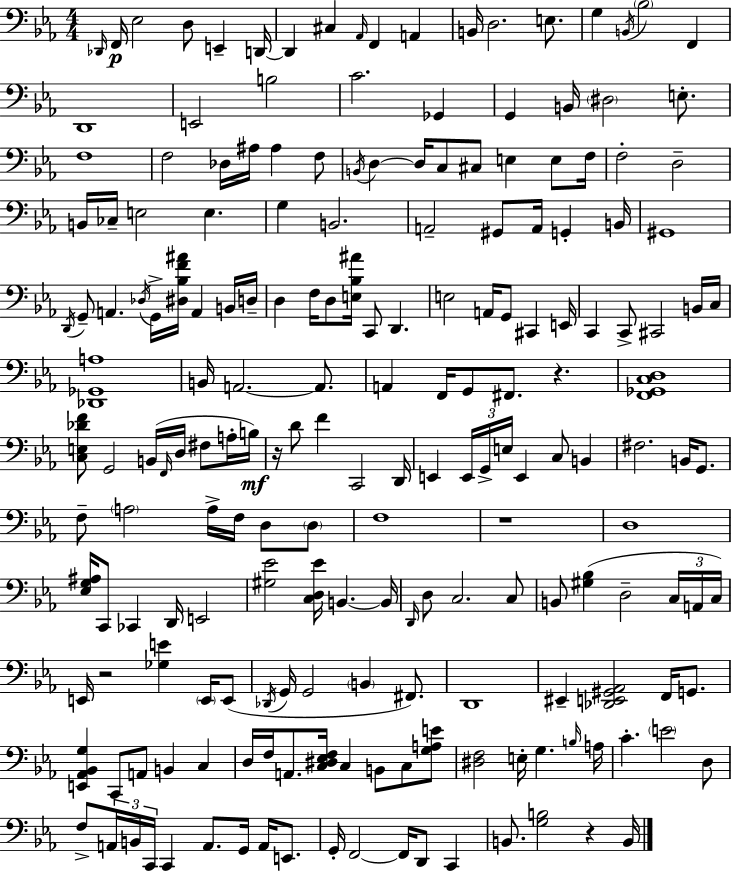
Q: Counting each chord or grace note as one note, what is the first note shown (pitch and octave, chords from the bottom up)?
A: Db2